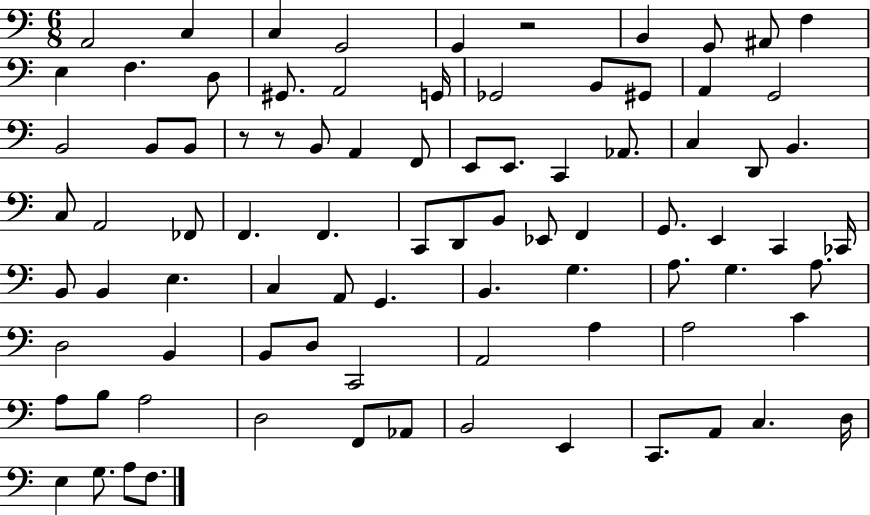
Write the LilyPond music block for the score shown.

{
  \clef bass
  \numericTimeSignature
  \time 6/8
  \key c \major
  a,2 c4 | c4 g,2 | g,4 r2 | b,4 g,8 ais,8 f4 | \break e4 f4. d8 | gis,8. a,2 g,16 | ges,2 b,8 gis,8 | a,4 g,2 | \break b,2 b,8 b,8 | r8 r8 b,8 a,4 f,8 | e,8 e,8. c,4 aes,8. | c4 d,8 b,4. | \break c8 a,2 fes,8 | f,4. f,4. | c,8 d,8 b,8 ees,8 f,4 | g,8. e,4 c,4 ces,16 | \break b,8 b,4 e4. | c4 a,8 g,4. | b,4. g4. | a8. g4. a8. | \break d2 b,4 | b,8 d8 c,2 | a,2 a4 | a2 c'4 | \break a8 b8 a2 | d2 f,8 aes,8 | b,2 e,4 | c,8. a,8 c4. d16 | \break e4 g8. a8 f8. | \bar "|."
}